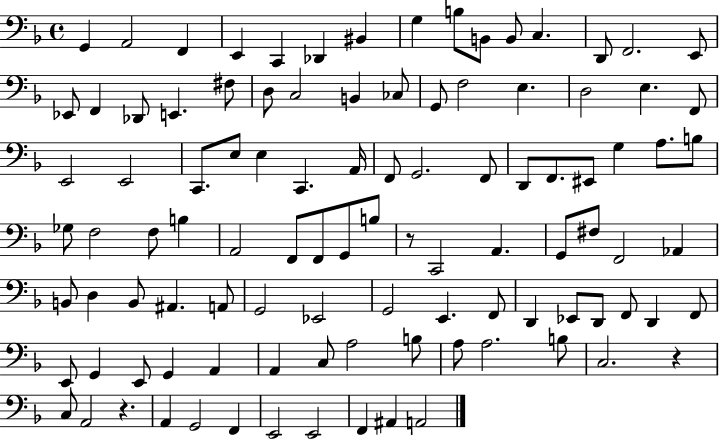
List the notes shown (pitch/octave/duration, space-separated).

G2/q A2/h F2/q E2/q C2/q Db2/q B#2/q G3/q B3/e B2/e B2/e C3/q. D2/e F2/h. E2/e Eb2/e F2/q Db2/e E2/q. F#3/e D3/e C3/h B2/q Cb3/e G2/e F3/h E3/q. D3/h E3/q. F2/e E2/h E2/h C2/e. E3/e E3/q C2/q. A2/s F2/e G2/h. F2/e D2/e F2/e. E#2/e G3/q A3/e. B3/e Gb3/e F3/h F3/e B3/q A2/h F2/e F2/e G2/e B3/e R/e C2/h A2/q. G2/e F#3/e F2/h Ab2/q B2/e D3/q B2/e A#2/q. A2/e G2/h Eb2/h G2/h E2/q. F2/e D2/q Eb2/e D2/e F2/e D2/q F2/e E2/e G2/q E2/e G2/q A2/q A2/q C3/e A3/h B3/e A3/e A3/h. B3/e C3/h. R/q C3/e A2/h R/q. A2/q G2/h F2/q E2/h E2/h F2/q A#2/q A2/h